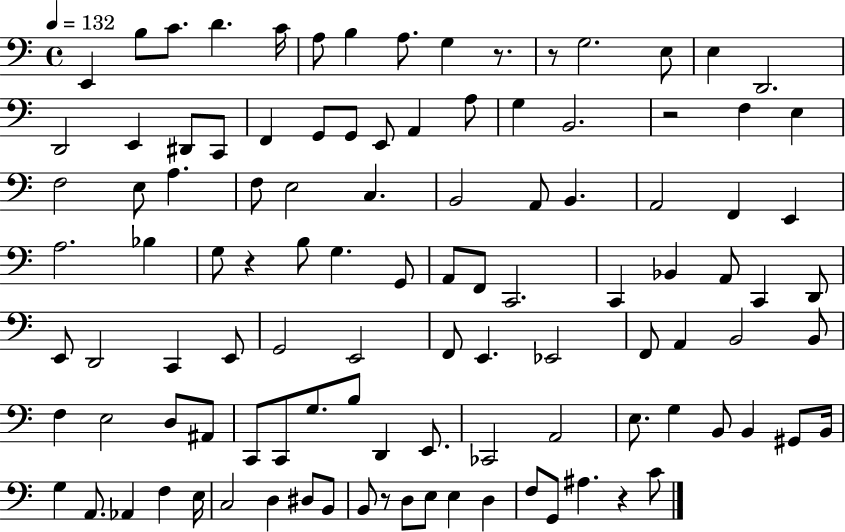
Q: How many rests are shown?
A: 6